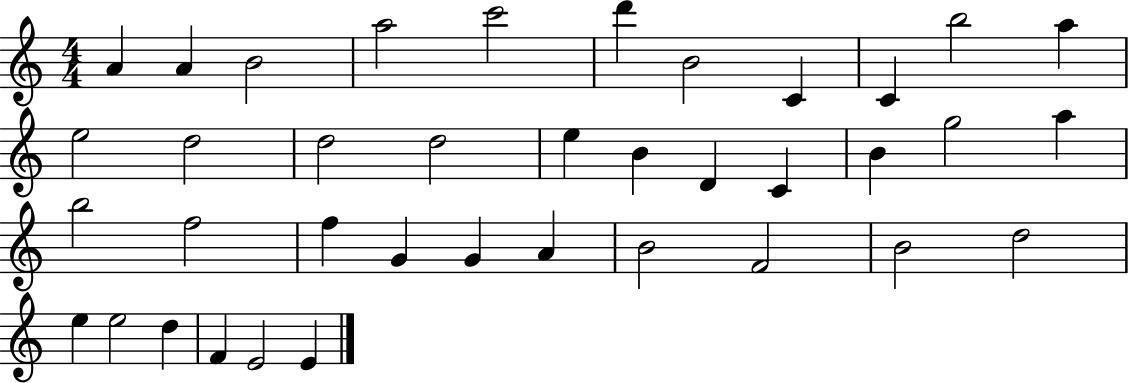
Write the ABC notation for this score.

X:1
T:
M:4/4
L:1/8
K:C
A2 A2 B4 | a4 c'4 | d'2 B4 C2 | C2 b4 a2 |
e4 d4 | d4 d4 | e2 B2 D2 C2 | B2 g4 a2 |
b4 f4 | f2 G2 G2 A2 | B4 F4 | B4 d4 |
e2 e4 d2 | F2 E4 E2 |]